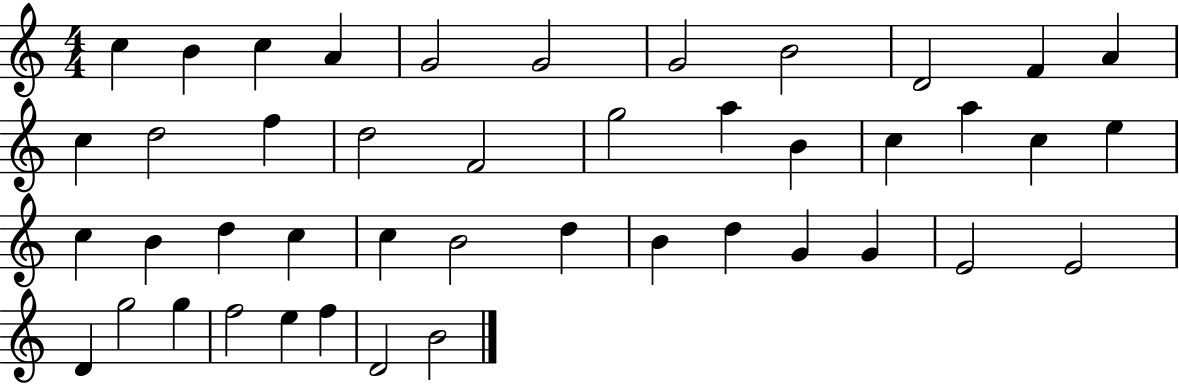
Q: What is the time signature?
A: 4/4